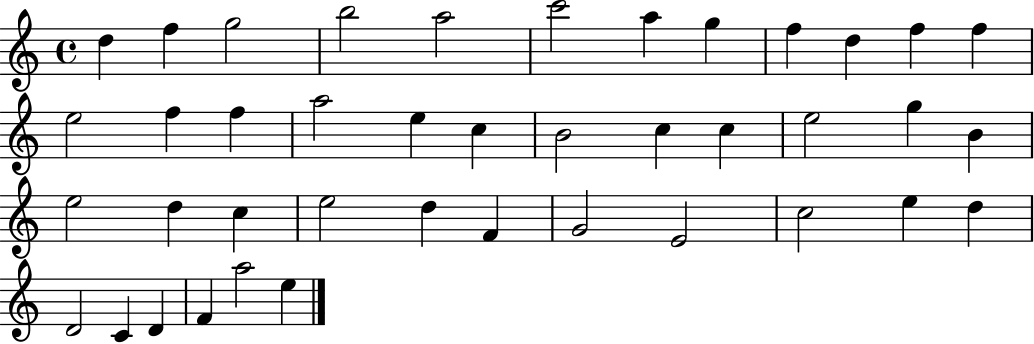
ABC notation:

X:1
T:
M:C
L:1/8
K:C
d2 f2 g4 | b4 a4 | c'4 a2 g2 | f2 d2 f2 f2 |
e4 f2 f2 | a4 e2 c2 | B4 c2 c2 | e4 g2 B2 |
e4 d2 c2 | e4 d2 F2 | G4 E4 | c4 e2 d2 |
D4 C2 D2 | F2 a4 e2 |]